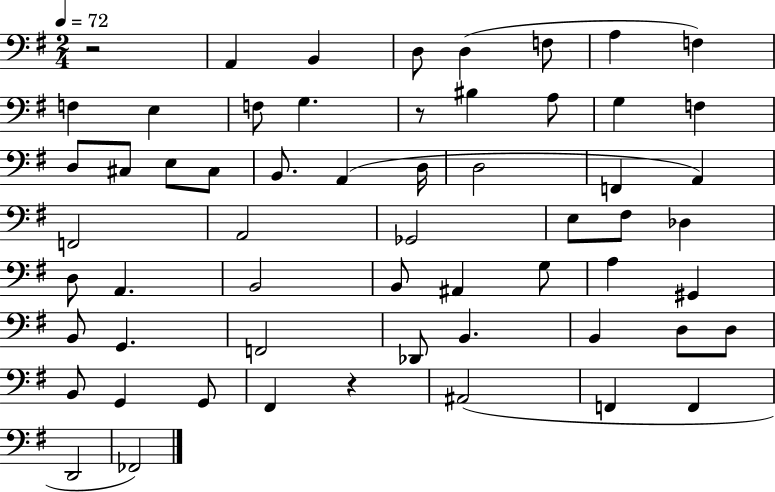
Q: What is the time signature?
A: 2/4